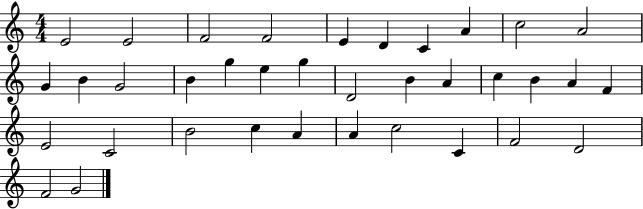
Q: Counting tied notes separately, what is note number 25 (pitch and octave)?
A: E4